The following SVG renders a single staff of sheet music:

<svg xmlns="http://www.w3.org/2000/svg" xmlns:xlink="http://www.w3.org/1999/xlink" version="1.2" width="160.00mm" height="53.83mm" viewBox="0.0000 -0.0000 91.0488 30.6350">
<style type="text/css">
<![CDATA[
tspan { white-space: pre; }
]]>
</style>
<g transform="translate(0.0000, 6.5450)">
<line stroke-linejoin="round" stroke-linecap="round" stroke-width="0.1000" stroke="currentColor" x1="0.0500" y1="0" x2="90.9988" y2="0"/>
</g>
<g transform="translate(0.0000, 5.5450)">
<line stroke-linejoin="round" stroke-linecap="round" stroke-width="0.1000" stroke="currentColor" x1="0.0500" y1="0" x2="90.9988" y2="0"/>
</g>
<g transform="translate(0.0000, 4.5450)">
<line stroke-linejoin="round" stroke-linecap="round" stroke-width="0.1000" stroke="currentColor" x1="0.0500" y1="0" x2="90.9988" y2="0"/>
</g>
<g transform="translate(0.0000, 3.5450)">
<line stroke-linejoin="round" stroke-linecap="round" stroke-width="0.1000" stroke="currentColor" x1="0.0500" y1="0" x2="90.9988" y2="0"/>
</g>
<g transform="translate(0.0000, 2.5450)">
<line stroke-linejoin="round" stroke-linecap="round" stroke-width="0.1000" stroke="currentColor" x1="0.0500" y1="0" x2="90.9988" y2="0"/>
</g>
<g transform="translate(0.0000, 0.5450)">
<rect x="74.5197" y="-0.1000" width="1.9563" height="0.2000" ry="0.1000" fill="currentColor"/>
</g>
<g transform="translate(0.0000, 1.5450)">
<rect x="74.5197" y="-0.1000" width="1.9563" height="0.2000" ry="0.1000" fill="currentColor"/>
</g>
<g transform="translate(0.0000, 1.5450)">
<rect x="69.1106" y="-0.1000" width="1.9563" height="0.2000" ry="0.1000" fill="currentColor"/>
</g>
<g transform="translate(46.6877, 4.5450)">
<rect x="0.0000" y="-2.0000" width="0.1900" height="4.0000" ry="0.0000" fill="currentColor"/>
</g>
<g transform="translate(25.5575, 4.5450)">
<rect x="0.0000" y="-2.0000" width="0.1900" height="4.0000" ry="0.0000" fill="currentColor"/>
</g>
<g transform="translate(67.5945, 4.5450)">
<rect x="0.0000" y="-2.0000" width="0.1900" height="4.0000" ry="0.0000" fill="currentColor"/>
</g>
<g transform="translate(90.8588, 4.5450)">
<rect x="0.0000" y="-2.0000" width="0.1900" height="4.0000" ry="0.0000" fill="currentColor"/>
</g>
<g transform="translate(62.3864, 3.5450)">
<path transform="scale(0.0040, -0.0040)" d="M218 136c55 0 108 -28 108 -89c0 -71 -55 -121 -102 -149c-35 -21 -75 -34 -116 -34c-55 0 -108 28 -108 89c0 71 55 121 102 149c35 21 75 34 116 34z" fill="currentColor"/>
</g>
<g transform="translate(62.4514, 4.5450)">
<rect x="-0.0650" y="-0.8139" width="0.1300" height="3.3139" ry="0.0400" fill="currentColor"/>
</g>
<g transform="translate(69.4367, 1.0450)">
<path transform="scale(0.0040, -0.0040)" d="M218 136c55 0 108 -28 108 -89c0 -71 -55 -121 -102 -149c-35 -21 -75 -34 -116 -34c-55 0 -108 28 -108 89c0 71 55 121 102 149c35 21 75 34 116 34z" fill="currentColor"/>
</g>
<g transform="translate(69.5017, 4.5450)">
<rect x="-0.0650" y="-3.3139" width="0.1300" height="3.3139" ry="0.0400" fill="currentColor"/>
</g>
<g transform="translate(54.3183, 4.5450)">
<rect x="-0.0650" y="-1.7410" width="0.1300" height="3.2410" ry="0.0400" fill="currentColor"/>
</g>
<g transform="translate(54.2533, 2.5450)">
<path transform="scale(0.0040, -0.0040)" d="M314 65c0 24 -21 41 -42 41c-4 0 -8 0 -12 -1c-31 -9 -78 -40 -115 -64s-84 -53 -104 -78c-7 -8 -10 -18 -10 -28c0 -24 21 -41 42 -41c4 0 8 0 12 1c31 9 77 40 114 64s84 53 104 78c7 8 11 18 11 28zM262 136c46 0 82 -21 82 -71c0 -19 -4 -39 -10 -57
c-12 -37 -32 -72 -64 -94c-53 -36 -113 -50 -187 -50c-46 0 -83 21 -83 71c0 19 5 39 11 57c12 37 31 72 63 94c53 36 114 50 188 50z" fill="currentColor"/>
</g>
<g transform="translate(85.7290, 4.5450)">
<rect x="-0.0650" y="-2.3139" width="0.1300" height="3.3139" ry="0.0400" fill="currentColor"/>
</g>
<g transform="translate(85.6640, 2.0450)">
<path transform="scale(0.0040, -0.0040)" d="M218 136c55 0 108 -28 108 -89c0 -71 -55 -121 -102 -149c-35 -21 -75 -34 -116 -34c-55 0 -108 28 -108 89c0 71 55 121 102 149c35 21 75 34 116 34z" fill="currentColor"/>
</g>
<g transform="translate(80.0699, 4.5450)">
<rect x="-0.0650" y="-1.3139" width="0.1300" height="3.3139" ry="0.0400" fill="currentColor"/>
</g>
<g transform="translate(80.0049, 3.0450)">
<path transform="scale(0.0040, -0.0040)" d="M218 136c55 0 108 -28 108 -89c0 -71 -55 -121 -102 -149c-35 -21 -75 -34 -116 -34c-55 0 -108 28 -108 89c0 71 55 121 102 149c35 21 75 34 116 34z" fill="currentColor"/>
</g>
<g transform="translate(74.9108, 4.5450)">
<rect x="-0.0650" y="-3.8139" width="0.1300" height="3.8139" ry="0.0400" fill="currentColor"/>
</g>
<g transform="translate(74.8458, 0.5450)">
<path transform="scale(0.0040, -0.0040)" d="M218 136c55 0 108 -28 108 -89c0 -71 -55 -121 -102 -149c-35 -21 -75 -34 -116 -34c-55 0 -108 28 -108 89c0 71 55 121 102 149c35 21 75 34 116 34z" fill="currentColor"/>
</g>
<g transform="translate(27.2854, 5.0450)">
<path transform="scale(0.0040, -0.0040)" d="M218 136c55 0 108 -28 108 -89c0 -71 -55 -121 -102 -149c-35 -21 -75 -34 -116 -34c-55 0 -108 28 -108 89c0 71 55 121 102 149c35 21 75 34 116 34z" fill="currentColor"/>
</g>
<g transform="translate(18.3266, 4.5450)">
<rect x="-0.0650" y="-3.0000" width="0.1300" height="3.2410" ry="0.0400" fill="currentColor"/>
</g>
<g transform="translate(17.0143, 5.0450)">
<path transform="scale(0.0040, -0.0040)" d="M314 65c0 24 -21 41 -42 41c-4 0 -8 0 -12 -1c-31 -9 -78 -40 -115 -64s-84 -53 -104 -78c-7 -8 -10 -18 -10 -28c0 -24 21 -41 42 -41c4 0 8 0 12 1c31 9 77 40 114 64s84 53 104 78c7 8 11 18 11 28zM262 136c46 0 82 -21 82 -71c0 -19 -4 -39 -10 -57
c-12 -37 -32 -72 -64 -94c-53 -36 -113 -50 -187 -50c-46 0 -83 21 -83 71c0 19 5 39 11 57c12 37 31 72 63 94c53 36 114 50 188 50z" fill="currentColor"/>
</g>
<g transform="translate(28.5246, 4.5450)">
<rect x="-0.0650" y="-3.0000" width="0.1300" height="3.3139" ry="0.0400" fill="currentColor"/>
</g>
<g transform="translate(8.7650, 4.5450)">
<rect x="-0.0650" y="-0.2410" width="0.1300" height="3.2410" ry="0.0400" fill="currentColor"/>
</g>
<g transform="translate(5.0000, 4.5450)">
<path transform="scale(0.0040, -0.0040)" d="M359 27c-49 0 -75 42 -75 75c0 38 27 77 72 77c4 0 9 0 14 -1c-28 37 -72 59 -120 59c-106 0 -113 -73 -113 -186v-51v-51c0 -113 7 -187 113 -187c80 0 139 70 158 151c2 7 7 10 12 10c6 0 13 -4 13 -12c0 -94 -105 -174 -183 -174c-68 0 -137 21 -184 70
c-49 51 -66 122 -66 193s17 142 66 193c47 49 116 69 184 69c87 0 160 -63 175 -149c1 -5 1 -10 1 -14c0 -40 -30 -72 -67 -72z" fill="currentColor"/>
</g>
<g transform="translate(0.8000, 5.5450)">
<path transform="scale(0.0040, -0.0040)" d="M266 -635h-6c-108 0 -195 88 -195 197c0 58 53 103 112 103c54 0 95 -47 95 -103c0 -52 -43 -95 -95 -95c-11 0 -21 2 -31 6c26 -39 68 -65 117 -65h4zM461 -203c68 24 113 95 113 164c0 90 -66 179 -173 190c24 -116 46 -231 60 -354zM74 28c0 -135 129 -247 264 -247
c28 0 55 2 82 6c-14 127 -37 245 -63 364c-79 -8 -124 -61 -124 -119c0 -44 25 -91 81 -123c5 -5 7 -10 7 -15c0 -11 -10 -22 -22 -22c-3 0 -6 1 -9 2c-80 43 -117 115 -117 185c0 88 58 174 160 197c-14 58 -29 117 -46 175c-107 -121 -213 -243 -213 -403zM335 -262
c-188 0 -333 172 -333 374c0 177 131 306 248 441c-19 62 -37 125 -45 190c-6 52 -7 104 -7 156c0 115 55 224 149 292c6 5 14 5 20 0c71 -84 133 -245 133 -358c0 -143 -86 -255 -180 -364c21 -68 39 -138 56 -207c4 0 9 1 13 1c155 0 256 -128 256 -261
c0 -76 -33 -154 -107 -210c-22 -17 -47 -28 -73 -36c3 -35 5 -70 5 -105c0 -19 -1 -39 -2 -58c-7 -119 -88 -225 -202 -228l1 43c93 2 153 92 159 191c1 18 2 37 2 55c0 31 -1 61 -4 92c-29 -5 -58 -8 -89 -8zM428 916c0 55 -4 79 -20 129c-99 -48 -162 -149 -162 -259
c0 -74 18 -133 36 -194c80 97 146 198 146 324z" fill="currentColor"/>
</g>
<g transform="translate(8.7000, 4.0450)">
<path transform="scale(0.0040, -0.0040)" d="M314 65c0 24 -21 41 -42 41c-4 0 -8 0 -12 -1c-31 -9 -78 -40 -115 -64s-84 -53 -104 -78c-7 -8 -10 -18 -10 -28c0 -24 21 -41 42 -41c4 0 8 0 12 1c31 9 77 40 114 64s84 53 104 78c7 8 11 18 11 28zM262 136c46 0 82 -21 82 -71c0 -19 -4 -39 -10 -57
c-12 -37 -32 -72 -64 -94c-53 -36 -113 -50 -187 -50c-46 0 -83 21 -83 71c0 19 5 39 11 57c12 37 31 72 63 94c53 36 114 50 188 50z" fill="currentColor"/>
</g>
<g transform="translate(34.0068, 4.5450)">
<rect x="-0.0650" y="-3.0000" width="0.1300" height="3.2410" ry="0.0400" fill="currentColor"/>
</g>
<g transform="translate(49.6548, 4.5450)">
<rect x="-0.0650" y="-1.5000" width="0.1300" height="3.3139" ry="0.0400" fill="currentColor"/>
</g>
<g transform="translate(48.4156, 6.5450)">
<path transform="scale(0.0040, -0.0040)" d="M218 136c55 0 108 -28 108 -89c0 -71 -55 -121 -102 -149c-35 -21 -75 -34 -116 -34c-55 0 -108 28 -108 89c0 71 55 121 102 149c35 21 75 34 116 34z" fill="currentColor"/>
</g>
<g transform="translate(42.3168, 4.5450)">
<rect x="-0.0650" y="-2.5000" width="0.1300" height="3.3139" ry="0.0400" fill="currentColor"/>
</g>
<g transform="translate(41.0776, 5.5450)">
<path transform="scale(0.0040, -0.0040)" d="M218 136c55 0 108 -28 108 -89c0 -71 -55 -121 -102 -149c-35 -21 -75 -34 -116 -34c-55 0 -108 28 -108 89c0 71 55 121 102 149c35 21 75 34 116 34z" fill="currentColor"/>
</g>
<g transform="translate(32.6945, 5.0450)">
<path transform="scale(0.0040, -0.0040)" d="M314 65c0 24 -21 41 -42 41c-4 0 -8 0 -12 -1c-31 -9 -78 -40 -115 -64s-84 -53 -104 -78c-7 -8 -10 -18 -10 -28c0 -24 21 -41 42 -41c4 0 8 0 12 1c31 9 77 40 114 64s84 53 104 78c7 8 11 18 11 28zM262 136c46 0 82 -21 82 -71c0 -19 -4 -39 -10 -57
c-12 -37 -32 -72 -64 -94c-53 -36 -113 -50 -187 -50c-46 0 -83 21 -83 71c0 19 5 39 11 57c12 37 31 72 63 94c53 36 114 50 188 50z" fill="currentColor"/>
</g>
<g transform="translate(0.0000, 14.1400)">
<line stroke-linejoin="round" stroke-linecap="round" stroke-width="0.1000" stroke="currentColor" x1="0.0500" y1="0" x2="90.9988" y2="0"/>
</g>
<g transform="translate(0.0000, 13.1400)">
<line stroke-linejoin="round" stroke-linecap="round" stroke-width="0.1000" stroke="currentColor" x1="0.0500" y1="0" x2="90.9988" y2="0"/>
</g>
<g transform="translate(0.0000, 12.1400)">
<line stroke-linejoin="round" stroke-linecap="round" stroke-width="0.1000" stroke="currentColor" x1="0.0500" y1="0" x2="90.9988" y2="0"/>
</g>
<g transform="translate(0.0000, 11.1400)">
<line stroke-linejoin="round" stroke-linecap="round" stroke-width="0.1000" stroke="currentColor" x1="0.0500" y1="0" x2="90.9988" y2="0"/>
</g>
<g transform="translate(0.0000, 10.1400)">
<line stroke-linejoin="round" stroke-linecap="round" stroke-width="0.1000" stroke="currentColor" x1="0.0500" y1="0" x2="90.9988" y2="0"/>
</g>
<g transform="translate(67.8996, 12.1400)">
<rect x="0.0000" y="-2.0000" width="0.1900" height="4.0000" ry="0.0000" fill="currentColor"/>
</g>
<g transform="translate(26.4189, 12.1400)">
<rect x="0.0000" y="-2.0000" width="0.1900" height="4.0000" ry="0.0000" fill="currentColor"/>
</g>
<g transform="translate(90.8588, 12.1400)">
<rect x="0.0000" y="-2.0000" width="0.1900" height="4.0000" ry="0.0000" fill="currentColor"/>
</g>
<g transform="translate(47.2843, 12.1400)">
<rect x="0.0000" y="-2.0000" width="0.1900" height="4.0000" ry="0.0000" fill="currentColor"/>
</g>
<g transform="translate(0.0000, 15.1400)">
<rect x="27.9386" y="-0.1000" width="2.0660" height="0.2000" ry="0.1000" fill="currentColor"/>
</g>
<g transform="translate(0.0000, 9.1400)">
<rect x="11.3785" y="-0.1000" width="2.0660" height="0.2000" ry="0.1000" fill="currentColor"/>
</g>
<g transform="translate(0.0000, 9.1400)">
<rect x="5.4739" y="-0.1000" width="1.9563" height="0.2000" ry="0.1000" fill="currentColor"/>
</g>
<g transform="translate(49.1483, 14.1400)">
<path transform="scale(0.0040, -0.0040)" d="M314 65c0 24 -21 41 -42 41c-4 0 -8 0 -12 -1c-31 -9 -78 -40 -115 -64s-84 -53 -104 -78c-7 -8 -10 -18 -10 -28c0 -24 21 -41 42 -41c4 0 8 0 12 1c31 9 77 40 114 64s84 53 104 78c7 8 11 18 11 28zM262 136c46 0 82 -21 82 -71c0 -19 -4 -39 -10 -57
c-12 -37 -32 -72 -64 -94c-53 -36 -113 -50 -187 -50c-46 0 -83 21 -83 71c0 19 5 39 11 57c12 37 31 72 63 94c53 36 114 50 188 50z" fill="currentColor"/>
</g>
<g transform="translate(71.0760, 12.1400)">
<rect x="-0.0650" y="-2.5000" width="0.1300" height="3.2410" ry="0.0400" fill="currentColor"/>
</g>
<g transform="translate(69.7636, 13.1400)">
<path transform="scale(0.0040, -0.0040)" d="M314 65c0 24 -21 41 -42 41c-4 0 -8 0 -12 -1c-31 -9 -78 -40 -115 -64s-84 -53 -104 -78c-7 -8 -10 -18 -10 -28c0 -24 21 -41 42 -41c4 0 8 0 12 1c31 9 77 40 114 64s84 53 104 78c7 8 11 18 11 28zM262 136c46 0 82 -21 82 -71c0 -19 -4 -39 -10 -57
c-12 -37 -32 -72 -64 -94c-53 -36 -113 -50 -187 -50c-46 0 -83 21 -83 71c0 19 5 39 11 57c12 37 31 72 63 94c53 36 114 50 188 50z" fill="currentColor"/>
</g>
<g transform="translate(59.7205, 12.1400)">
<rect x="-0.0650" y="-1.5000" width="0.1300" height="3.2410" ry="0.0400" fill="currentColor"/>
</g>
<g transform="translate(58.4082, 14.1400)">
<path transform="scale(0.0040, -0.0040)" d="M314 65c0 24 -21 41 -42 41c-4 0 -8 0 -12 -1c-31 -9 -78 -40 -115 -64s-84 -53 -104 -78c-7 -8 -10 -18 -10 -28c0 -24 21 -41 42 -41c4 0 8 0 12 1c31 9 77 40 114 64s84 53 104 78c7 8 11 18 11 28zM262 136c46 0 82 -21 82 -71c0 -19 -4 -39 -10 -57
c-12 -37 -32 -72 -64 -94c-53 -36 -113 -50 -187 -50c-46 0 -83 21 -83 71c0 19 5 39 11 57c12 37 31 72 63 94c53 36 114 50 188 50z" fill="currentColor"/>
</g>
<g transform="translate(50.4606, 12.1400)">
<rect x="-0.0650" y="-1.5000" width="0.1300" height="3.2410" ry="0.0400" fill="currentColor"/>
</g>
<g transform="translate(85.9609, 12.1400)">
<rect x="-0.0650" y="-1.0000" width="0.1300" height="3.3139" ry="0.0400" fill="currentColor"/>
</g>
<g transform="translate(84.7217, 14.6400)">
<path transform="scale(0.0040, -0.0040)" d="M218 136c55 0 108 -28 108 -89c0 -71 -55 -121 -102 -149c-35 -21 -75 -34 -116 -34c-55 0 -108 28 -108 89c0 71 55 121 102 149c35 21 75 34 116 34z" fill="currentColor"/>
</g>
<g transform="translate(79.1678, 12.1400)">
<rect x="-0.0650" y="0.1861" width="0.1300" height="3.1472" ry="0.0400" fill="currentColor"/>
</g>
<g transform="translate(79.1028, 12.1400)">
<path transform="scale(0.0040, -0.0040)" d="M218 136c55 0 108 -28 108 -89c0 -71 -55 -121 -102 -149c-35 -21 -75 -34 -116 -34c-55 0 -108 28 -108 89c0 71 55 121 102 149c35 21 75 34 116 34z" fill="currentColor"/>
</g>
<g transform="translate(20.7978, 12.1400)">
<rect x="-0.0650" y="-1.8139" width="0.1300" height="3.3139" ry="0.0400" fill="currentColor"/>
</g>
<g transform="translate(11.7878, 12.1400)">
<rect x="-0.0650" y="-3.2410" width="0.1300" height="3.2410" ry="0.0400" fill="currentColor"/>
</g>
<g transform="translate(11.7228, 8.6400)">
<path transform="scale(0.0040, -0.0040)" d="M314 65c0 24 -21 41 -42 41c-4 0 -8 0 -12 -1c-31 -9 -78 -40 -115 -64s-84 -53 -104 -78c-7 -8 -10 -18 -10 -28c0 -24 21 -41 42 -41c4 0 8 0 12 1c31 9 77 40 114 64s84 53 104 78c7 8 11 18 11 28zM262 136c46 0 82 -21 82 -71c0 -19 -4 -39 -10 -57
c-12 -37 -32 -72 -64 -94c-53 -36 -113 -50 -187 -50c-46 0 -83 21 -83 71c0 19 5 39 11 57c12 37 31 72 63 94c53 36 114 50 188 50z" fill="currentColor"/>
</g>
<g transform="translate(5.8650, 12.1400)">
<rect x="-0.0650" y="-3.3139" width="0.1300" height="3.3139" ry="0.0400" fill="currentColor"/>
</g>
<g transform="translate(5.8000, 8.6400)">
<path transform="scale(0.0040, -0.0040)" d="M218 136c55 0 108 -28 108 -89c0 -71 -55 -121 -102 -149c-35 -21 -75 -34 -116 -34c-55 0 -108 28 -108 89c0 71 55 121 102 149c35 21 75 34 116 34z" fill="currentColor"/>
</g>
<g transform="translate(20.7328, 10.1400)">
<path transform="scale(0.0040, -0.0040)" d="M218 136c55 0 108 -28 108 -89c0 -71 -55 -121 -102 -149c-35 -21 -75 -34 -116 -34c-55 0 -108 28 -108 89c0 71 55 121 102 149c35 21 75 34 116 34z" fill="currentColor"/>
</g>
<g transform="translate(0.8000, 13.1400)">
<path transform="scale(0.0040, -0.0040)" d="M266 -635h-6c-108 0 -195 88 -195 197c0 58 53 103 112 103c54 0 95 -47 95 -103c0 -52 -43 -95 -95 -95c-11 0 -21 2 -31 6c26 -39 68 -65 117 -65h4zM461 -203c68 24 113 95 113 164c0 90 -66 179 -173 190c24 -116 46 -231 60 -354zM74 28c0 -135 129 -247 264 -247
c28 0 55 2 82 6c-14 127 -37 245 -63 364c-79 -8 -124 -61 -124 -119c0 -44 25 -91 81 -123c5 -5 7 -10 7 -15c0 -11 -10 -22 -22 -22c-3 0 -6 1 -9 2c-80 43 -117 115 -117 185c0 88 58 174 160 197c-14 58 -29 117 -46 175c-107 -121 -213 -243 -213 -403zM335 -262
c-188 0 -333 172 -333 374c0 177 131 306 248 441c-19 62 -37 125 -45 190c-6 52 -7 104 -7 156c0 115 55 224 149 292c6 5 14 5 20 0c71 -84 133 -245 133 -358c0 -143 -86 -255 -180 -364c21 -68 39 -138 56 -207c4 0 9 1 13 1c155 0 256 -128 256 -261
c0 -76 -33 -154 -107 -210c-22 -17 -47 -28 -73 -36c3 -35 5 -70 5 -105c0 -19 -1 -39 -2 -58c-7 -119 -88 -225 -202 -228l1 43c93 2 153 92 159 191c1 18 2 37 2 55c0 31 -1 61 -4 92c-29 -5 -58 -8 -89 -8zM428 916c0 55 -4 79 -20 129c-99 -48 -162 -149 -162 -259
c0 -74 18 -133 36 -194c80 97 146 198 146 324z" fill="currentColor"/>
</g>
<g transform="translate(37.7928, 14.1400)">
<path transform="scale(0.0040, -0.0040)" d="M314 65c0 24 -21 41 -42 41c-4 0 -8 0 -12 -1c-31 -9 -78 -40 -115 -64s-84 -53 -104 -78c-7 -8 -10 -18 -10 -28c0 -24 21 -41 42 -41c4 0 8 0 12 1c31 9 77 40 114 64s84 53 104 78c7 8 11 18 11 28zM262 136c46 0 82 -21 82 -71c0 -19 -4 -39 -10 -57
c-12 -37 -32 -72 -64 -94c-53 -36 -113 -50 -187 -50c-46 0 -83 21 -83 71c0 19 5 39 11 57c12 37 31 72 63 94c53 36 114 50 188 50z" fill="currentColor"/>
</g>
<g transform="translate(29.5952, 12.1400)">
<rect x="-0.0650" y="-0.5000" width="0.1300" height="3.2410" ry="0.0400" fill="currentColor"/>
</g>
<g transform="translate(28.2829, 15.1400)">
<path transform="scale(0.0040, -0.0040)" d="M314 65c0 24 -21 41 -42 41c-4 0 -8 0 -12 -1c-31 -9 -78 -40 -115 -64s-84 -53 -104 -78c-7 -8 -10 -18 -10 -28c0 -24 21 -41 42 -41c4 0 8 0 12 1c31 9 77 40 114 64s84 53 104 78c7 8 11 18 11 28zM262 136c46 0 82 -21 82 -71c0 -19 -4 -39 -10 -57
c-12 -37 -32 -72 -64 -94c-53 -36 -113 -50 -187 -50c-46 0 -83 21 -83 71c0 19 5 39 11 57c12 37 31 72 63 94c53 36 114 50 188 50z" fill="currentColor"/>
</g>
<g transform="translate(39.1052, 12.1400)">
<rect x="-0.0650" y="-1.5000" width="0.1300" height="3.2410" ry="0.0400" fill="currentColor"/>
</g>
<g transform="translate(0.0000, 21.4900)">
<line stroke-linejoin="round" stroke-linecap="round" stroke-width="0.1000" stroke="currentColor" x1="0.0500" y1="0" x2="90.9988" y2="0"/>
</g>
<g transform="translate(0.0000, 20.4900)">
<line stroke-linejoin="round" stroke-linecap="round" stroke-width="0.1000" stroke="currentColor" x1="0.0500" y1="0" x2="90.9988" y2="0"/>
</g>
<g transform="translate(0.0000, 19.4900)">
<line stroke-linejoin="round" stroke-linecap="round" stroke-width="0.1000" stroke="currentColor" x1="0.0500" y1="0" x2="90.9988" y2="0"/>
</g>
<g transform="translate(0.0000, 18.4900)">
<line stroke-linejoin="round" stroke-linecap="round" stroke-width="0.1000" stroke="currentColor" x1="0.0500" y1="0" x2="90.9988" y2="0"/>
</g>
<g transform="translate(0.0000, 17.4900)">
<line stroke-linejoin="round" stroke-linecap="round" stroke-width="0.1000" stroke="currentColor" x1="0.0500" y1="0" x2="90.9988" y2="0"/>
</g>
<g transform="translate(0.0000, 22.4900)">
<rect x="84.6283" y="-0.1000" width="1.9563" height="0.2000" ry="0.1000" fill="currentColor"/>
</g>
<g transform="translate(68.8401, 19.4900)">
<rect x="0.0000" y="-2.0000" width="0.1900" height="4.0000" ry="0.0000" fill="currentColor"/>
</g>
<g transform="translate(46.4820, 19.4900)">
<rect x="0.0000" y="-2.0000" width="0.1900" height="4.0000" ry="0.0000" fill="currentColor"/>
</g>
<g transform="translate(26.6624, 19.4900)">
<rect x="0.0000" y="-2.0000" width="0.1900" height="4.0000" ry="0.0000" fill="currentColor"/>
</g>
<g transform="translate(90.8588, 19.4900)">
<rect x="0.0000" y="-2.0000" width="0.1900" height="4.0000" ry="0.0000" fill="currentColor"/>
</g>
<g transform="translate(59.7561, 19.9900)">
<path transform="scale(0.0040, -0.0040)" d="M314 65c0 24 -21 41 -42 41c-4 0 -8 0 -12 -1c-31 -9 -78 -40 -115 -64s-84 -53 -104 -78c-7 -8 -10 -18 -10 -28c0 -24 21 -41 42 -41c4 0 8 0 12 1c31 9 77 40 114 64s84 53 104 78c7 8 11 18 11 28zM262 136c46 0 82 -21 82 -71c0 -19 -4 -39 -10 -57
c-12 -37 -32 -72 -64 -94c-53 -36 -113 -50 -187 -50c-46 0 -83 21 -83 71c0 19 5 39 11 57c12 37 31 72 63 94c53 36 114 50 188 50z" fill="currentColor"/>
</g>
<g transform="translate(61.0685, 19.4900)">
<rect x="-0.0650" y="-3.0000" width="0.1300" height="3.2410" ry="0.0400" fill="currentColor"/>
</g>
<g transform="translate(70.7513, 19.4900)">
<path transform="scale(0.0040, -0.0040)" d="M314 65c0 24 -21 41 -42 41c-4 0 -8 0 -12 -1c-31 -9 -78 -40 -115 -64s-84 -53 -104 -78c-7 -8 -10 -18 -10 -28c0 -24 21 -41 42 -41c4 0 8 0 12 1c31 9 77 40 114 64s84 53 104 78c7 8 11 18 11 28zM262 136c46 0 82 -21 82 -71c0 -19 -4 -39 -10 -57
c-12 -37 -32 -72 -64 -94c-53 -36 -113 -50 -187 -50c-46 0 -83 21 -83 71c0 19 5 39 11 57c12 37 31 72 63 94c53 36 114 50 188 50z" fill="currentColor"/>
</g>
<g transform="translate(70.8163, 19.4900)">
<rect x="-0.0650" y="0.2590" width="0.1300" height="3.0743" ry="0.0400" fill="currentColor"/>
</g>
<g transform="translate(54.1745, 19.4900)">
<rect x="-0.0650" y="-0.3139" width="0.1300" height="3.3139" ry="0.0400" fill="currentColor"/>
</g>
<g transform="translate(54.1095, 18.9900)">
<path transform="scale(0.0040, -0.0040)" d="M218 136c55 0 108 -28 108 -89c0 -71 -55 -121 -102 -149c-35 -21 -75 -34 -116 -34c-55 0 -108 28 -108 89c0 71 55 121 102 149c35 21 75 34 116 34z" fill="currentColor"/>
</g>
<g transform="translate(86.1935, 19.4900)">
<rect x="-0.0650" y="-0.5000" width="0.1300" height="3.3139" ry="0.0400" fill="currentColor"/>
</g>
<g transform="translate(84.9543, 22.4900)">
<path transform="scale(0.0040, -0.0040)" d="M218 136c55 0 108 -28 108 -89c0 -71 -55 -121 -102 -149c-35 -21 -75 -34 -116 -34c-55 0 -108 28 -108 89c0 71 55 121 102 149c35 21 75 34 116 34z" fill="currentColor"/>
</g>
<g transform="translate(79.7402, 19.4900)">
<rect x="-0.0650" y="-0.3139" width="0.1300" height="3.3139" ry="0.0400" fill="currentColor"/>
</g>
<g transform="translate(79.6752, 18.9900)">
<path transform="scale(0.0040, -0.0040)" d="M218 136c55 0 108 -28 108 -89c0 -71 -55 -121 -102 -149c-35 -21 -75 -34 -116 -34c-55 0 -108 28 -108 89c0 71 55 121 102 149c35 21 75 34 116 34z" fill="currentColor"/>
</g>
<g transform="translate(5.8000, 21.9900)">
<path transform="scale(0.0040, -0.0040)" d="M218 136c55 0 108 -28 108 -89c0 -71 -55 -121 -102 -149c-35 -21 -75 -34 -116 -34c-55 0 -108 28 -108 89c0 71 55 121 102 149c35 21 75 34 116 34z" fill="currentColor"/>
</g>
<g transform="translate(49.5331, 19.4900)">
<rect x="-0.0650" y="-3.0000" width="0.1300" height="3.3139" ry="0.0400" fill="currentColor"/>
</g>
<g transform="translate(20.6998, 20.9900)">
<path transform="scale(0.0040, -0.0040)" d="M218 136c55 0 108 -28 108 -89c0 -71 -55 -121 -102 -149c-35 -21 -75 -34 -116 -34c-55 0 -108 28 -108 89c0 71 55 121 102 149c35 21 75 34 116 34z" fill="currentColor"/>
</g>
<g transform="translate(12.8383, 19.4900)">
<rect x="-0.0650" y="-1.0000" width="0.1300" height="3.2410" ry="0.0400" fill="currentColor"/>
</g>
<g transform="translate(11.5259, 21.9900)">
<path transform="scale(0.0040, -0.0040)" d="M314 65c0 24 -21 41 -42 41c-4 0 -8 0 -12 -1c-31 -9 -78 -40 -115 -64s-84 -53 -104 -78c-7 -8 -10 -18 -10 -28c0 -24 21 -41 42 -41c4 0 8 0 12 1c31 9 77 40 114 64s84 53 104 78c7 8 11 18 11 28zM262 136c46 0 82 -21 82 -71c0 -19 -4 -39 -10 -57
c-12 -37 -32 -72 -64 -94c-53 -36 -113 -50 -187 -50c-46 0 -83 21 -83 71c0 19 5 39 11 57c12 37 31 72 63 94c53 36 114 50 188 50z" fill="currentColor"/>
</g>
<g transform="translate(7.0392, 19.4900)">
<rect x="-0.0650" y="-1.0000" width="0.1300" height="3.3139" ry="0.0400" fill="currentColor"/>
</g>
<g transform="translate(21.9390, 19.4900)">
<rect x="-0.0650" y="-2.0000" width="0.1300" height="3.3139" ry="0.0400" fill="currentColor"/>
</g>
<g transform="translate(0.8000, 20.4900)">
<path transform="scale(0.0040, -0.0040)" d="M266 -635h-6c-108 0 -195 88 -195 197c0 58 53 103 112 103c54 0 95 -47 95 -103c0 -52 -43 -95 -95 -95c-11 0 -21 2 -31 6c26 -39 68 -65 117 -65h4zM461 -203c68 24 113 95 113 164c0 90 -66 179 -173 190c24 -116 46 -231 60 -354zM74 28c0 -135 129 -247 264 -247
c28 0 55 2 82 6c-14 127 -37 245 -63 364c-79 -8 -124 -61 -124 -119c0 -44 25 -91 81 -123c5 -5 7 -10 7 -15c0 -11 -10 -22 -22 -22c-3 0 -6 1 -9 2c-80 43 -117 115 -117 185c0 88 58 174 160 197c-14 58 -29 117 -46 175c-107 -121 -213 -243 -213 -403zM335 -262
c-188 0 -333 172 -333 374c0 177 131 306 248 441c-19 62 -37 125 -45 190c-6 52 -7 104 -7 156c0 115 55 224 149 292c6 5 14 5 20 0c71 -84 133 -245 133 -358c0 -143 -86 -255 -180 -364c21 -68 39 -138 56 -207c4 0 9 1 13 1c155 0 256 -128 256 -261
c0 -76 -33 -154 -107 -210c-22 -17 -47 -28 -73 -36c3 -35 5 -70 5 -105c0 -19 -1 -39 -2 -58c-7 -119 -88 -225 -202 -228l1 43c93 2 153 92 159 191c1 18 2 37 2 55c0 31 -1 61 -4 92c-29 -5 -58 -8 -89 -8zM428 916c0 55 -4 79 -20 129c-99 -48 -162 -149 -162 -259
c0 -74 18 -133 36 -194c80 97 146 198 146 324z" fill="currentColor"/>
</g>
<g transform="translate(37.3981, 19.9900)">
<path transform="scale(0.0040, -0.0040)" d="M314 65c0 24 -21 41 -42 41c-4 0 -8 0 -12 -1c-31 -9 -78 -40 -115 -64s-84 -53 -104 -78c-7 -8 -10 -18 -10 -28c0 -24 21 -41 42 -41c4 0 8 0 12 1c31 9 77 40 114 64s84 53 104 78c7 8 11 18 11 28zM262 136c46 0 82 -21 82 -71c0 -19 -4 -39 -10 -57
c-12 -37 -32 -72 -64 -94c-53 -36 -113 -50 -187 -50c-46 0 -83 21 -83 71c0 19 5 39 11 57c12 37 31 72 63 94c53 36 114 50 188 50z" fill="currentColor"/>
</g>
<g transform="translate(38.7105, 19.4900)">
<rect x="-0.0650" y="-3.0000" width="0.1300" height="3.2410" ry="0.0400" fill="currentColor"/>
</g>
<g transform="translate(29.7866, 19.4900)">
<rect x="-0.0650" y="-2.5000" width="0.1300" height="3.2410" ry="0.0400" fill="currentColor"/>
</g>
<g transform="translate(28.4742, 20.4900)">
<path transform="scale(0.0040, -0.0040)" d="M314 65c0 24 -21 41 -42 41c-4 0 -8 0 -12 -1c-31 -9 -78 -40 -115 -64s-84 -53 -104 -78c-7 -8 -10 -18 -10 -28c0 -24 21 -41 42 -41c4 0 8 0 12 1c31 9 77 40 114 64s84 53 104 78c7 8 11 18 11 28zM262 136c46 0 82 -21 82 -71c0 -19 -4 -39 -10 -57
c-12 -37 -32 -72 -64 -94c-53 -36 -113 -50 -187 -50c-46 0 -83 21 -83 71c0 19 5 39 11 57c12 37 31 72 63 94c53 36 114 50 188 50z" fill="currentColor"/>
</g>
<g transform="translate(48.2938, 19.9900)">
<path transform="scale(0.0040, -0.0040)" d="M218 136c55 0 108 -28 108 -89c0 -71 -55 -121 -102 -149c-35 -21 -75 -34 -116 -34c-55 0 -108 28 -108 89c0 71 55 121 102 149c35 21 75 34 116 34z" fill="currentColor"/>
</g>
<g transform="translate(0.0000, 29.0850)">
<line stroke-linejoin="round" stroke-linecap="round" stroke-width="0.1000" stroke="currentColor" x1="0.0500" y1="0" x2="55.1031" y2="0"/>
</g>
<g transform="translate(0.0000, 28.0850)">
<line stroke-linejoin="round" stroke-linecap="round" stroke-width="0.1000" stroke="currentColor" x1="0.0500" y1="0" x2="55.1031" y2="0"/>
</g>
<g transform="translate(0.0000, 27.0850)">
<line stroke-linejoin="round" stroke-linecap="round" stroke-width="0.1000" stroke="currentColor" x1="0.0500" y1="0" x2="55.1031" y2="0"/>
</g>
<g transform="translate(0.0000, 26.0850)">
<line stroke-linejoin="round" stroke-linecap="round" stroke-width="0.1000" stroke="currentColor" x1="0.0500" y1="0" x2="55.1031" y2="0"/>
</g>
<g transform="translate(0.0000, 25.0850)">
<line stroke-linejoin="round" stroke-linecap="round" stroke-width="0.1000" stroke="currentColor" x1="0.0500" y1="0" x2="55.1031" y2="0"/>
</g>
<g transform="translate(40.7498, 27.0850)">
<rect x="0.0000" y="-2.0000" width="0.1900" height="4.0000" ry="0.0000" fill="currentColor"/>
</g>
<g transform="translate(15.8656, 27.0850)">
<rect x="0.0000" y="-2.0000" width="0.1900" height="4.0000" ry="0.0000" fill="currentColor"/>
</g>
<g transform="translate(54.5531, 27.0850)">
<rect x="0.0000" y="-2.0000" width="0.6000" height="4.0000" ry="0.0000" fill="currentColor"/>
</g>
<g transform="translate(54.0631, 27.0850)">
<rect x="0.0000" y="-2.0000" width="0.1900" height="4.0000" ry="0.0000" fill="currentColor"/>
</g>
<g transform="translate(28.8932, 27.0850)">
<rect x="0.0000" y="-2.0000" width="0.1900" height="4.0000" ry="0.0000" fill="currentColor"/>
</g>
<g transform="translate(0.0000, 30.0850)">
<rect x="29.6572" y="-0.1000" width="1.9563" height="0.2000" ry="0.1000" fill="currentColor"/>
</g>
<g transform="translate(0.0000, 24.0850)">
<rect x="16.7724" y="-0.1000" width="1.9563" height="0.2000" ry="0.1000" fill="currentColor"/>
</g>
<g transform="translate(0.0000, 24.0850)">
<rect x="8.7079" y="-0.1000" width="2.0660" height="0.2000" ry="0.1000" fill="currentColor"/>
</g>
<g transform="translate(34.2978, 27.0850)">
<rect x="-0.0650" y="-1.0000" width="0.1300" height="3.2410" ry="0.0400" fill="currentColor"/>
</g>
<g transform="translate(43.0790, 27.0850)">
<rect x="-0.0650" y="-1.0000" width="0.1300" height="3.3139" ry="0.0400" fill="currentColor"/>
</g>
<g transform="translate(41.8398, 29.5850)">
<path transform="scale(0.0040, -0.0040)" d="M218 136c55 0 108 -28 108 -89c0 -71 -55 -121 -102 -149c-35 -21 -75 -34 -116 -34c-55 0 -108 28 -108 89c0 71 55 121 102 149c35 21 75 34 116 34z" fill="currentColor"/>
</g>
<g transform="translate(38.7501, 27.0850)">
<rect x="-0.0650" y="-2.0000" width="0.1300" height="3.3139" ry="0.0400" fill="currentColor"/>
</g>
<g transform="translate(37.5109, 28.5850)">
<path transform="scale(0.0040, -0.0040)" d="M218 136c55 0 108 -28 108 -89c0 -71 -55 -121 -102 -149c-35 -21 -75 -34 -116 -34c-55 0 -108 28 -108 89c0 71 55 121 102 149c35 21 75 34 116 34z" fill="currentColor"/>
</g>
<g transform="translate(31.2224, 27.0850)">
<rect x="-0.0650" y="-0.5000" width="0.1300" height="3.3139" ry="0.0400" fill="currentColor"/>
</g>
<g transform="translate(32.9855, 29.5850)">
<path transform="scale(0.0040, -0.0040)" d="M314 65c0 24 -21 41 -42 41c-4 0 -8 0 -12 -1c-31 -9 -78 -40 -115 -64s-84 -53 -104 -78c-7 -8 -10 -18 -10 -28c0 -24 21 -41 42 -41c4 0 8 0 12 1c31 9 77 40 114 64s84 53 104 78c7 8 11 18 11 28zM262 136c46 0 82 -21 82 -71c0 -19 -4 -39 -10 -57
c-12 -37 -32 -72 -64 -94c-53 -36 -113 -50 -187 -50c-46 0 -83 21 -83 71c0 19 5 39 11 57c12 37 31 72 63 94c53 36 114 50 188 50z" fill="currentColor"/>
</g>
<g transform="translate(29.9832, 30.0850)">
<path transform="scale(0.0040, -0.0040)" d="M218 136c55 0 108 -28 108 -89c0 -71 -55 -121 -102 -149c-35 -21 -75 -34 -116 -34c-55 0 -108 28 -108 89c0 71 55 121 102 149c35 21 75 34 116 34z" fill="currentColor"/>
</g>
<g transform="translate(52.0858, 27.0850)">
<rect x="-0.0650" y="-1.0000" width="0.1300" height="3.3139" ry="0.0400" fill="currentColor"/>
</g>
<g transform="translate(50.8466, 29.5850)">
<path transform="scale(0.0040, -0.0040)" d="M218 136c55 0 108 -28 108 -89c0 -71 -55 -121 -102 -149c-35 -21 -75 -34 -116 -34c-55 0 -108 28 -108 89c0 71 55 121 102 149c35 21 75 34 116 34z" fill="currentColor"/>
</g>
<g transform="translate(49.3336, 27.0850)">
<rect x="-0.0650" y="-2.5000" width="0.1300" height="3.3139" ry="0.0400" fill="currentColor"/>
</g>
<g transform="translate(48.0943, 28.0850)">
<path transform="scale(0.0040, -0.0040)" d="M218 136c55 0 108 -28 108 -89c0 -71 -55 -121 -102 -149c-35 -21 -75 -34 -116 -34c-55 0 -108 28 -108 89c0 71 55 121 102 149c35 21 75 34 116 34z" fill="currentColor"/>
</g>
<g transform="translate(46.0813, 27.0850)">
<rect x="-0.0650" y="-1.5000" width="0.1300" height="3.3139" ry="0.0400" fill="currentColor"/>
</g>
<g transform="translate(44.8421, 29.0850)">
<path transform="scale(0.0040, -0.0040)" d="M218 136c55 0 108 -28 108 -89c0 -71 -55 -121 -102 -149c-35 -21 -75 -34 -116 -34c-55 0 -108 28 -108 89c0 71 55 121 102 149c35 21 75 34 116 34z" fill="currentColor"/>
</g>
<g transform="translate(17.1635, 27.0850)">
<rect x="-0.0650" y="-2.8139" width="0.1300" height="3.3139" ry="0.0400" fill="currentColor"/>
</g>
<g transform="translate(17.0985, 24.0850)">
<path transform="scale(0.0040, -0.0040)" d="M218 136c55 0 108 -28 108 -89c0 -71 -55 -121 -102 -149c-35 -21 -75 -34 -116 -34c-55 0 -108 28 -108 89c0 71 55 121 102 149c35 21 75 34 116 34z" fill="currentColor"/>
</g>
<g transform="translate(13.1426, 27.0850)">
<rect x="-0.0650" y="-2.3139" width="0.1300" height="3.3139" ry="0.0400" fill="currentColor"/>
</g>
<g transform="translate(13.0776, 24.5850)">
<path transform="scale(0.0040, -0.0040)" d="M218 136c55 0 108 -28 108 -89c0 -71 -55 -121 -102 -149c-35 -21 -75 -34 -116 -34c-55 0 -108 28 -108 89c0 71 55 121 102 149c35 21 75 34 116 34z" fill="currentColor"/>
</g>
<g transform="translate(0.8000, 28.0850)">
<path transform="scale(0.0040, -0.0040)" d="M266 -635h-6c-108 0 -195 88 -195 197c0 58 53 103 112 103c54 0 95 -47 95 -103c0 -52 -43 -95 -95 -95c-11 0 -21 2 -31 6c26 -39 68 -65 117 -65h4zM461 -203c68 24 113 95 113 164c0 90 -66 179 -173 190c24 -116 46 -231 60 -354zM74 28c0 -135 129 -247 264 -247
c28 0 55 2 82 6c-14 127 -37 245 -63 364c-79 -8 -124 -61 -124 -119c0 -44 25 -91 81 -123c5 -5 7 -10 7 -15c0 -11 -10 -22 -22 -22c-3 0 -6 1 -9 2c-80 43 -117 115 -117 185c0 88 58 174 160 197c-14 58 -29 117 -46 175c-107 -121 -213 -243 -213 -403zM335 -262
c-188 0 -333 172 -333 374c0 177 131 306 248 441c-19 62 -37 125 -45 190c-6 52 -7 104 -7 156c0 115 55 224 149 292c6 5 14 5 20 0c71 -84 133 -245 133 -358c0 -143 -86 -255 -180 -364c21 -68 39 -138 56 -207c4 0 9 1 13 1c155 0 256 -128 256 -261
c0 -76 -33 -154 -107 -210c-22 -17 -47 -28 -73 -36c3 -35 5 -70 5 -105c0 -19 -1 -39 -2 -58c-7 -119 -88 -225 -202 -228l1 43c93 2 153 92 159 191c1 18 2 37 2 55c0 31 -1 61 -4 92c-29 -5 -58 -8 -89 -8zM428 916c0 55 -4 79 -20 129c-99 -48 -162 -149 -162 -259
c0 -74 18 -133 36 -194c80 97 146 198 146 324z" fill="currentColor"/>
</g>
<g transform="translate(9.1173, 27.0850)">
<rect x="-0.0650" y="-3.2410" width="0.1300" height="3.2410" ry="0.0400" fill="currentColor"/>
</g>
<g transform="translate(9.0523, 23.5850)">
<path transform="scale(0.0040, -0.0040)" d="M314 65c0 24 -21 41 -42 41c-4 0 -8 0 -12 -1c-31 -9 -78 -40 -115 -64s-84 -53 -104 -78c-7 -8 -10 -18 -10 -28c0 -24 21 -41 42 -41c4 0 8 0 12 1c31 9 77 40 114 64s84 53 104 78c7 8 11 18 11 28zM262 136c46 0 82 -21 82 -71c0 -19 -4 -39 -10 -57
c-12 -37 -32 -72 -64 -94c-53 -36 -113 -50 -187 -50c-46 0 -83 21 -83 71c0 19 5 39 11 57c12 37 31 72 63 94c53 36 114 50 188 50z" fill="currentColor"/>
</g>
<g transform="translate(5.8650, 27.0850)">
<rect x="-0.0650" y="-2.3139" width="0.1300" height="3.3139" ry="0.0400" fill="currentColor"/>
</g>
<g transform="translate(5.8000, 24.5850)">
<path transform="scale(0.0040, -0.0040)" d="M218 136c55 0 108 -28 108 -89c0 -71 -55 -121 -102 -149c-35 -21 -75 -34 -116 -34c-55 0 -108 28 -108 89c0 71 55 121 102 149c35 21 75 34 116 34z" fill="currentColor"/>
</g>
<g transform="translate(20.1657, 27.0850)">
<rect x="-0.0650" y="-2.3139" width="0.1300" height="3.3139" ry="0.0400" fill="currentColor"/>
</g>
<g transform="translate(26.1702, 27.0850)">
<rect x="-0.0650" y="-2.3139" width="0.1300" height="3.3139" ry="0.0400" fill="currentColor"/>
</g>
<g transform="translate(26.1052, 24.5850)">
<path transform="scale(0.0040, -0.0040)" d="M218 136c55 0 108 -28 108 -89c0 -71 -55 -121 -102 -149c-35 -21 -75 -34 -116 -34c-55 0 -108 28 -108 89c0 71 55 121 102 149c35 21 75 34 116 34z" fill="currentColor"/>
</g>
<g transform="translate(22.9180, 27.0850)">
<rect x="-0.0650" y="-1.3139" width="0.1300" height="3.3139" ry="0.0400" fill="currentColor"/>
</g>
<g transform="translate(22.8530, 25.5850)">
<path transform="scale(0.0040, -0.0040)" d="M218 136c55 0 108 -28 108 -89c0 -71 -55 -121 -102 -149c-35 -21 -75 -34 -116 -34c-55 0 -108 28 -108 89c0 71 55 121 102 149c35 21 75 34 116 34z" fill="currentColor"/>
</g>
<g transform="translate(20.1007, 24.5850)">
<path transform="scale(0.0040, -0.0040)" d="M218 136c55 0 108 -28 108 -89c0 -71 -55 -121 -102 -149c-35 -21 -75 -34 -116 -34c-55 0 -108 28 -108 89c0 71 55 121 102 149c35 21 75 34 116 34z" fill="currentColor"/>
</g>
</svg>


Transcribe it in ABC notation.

X:1
T:
M:C
L:1/8
K:C
c4 A4 | A2 A4 G2 | E2 f4 d2 | b2 c'2 e2 g2 |
b2 b4 f2 | C4 E4 | E4 E4 | G4 B2 D2 |
D2 D4 F2 | G4 A4 | A2 c2 A4 | B4 c2 C2 |
g2 b4 g2 | a2 g2 e2 g2 | C2 D4 F2 | D2 E2 G2 D2 |]